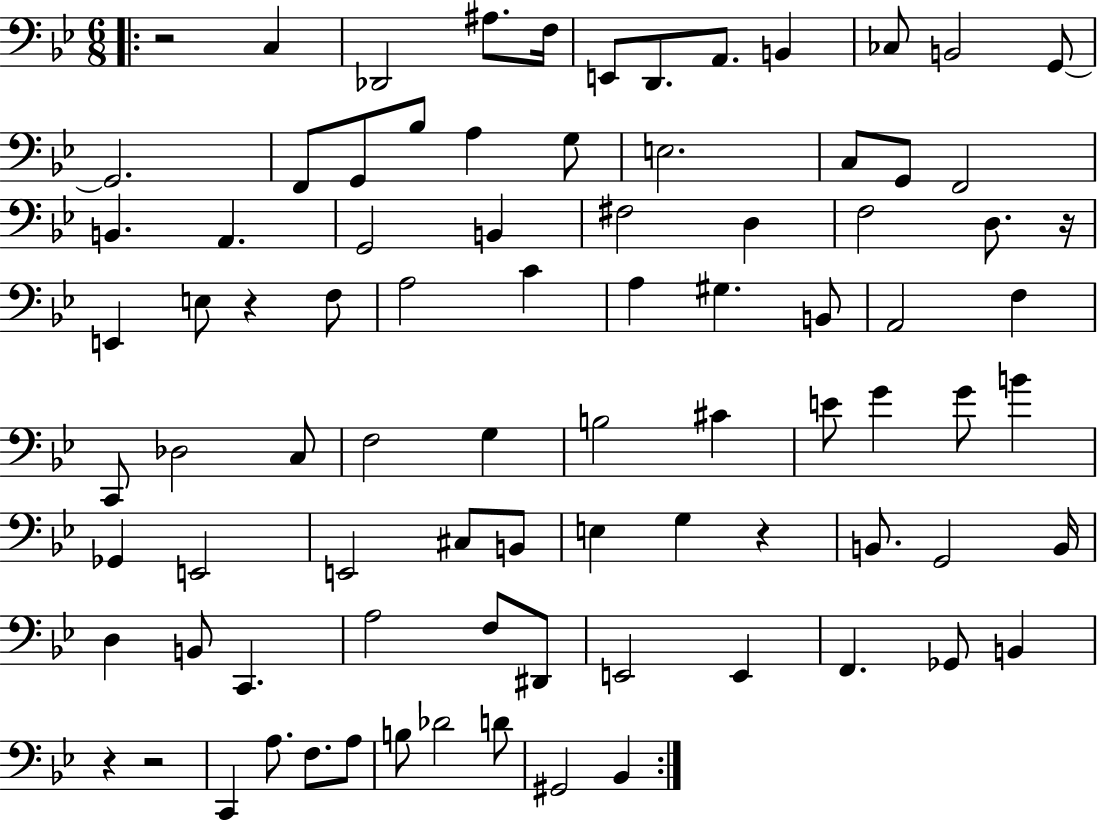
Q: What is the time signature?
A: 6/8